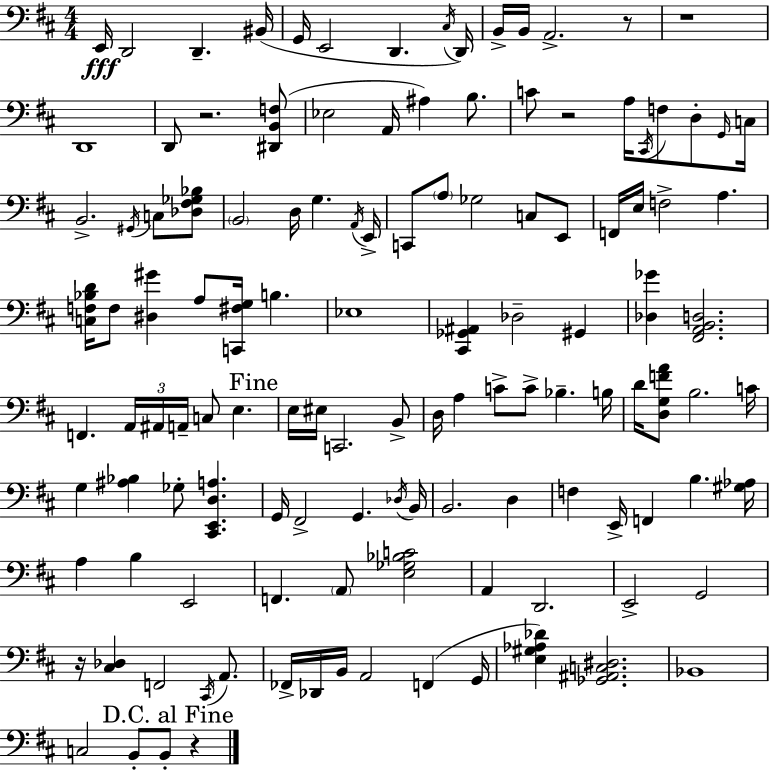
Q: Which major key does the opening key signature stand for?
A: D major